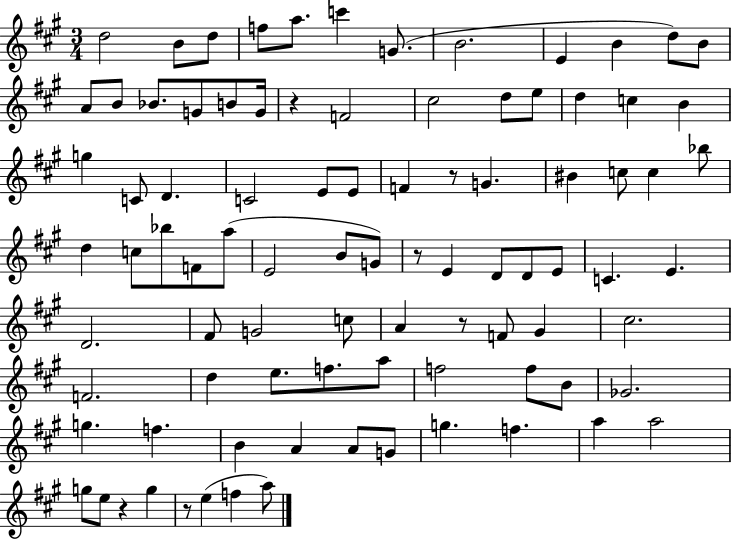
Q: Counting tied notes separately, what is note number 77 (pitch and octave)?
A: A5